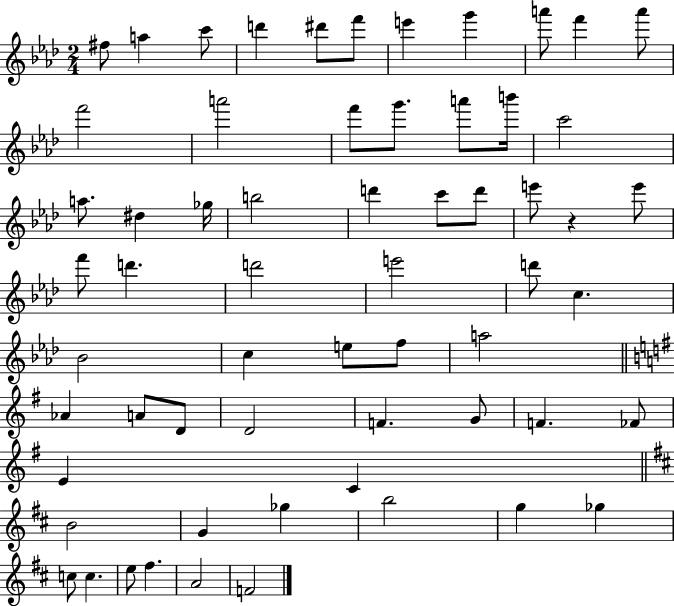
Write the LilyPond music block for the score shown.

{
  \clef treble
  \numericTimeSignature
  \time 2/4
  \key aes \major
  fis''8 a''4 c'''8 | d'''4 dis'''8 f'''8 | e'''4 g'''4 | a'''8 f'''4 a'''8 | \break f'''2 | a'''2 | f'''8 g'''8. a'''8 b'''16 | c'''2 | \break a''8. dis''4 ges''16 | b''2 | d'''4 c'''8 d'''8 | e'''8 r4 e'''8 | \break f'''8 d'''4. | d'''2 | e'''2 | d'''8 c''4. | \break bes'2 | c''4 e''8 f''8 | a''2 | \bar "||" \break \key g \major aes'4 a'8 d'8 | d'2 | f'4. g'8 | f'4. fes'8 | \break e'4 c'4 | \bar "||" \break \key d \major b'2 | g'4 ges''4 | b''2 | g''4 ges''4 | \break c''8 c''4. | e''8 fis''4. | a'2 | f'2 | \break \bar "|."
}